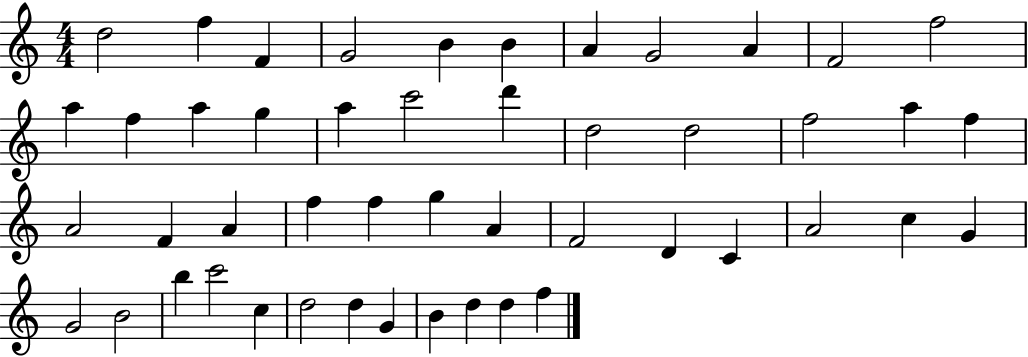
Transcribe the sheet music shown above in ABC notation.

X:1
T:
M:4/4
L:1/8
K:C
d4 f2 F2 | G4 B2 B2 | A2 G4 A2 | F4 f4 |
a2 f2 a2 g2 | a2 c'4 d'2 | d4 d4 | f4 a2 f2 |
A4 F2 A2 | f2 f2 g2 A2 | F4 D2 C2 | A4 c2 G2 |
G4 B4 | b2 c'4 c2 | d4 d2 G2 | B2 d2 d2 f2 |]